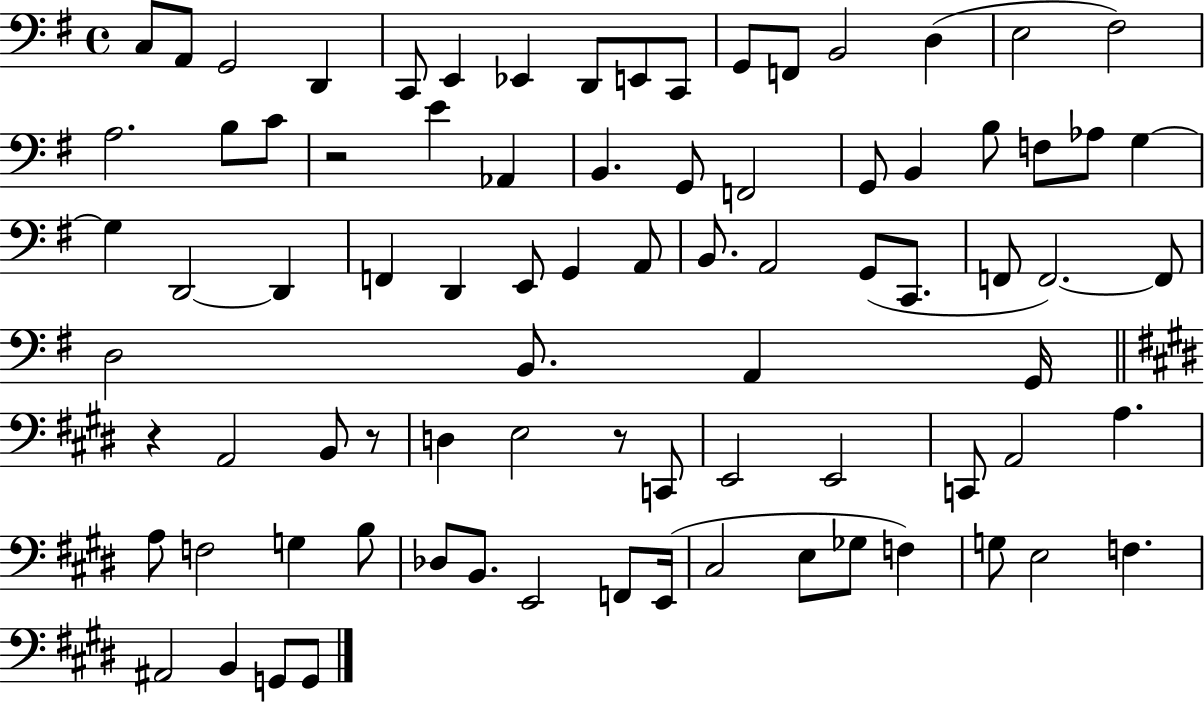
{
  \clef bass
  \time 4/4
  \defaultTimeSignature
  \key g \major
  c8 a,8 g,2 d,4 | c,8 e,4 ees,4 d,8 e,8 c,8 | g,8 f,8 b,2 d4( | e2 fis2) | \break a2. b8 c'8 | r2 e'4 aes,4 | b,4. g,8 f,2 | g,8 b,4 b8 f8 aes8 g4~ | \break g4 d,2~ d,4 | f,4 d,4 e,8 g,4 a,8 | b,8. a,2 g,8( c,8. | f,8 f,2.~) f,8 | \break d2 b,8. a,4 g,16 | \bar "||" \break \key e \major r4 a,2 b,8 r8 | d4 e2 r8 c,8 | e,2 e,2 | c,8 a,2 a4. | \break a8 f2 g4 b8 | des8 b,8. e,2 f,8 e,16( | cis2 e8 ges8 f4) | g8 e2 f4. | \break ais,2 b,4 g,8 g,8 | \bar "|."
}